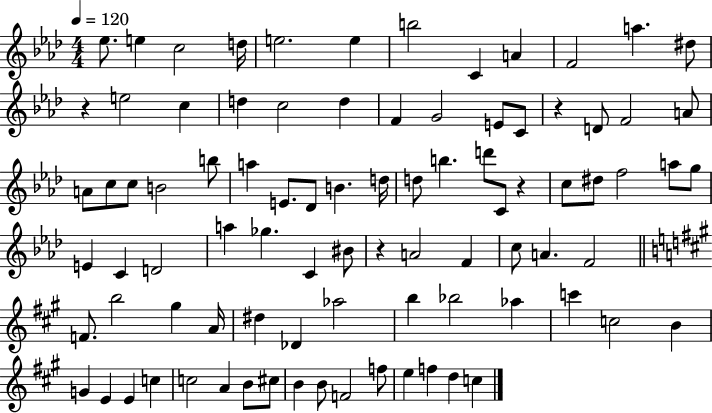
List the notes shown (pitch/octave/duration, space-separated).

Eb5/e. E5/q C5/h D5/s E5/h. E5/q B5/h C4/q A4/q F4/h A5/q. D#5/e R/q E5/h C5/q D5/q C5/h D5/q F4/q G4/h E4/e C4/e R/q D4/e F4/h A4/e A4/e C5/e C5/e B4/h B5/e A5/q E4/e. Db4/e B4/q. D5/s D5/e B5/q. D6/e C4/e R/q C5/e D#5/e F5/h A5/e G5/e E4/q C4/q D4/h A5/q Gb5/q. C4/q B#4/e R/q A4/h F4/q C5/e A4/q. F4/h F4/e. B5/h G#5/q A4/s D#5/q Db4/q Ab5/h B5/q Bb5/h Ab5/q C6/q C5/h B4/q G4/q E4/q E4/q C5/q C5/h A4/q B4/e C#5/e B4/q B4/e F4/h F5/e E5/q F5/q D5/q C5/q